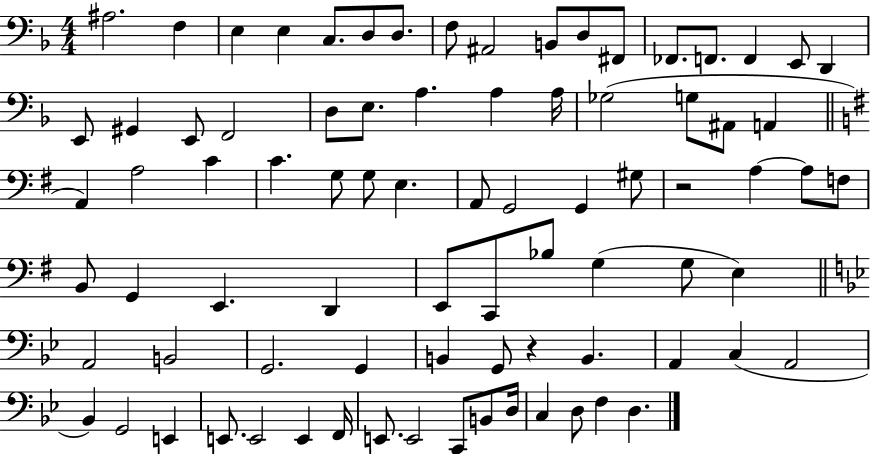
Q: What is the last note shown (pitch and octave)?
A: D3